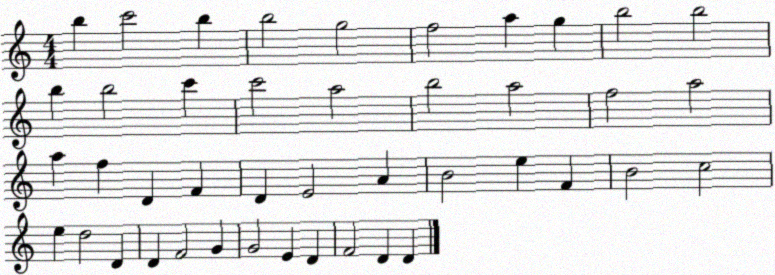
X:1
T:
M:4/4
L:1/8
K:C
b2 c'4 b2 | b4 g4 | f4 a2 g2 | b4 b4 |
b2 b4 c'2 | c'4 a4 | b4 a4 | f4 a4 |
a2 f2 D2 F2 | D2 E4 A2 | B4 e2 F2 | B4 c4 |
e2 d4 D2 | D2 F4 G2 | G4 E2 D2 | F4 D2 D2 |]